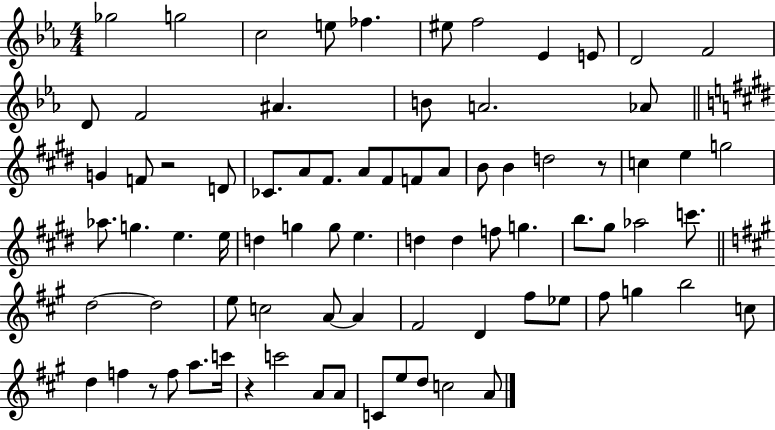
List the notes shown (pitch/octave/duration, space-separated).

Gb5/h G5/h C5/h E5/e Fb5/q. E#5/e F5/h Eb4/q E4/e D4/h F4/h D4/e F4/h A#4/q. B4/e A4/h. Ab4/e G4/q F4/e R/h D4/e Cb4/e. A4/e F#4/e. A4/e F#4/e F4/e A4/e B4/e B4/q D5/h R/e C5/q E5/q G5/h Ab5/e. G5/q. E5/q. E5/s D5/q G5/q G5/e E5/q. D5/q D5/q F5/e G5/q. B5/e. G#5/e Ab5/h C6/e. D5/h D5/h E5/e C5/h A4/e A4/q F#4/h D4/q F#5/e Eb5/e F#5/e G5/q B5/h C5/e D5/q F5/q R/e F5/e A5/e. C6/s R/q C6/h A4/e A4/e C4/e E5/e D5/e C5/h A4/e